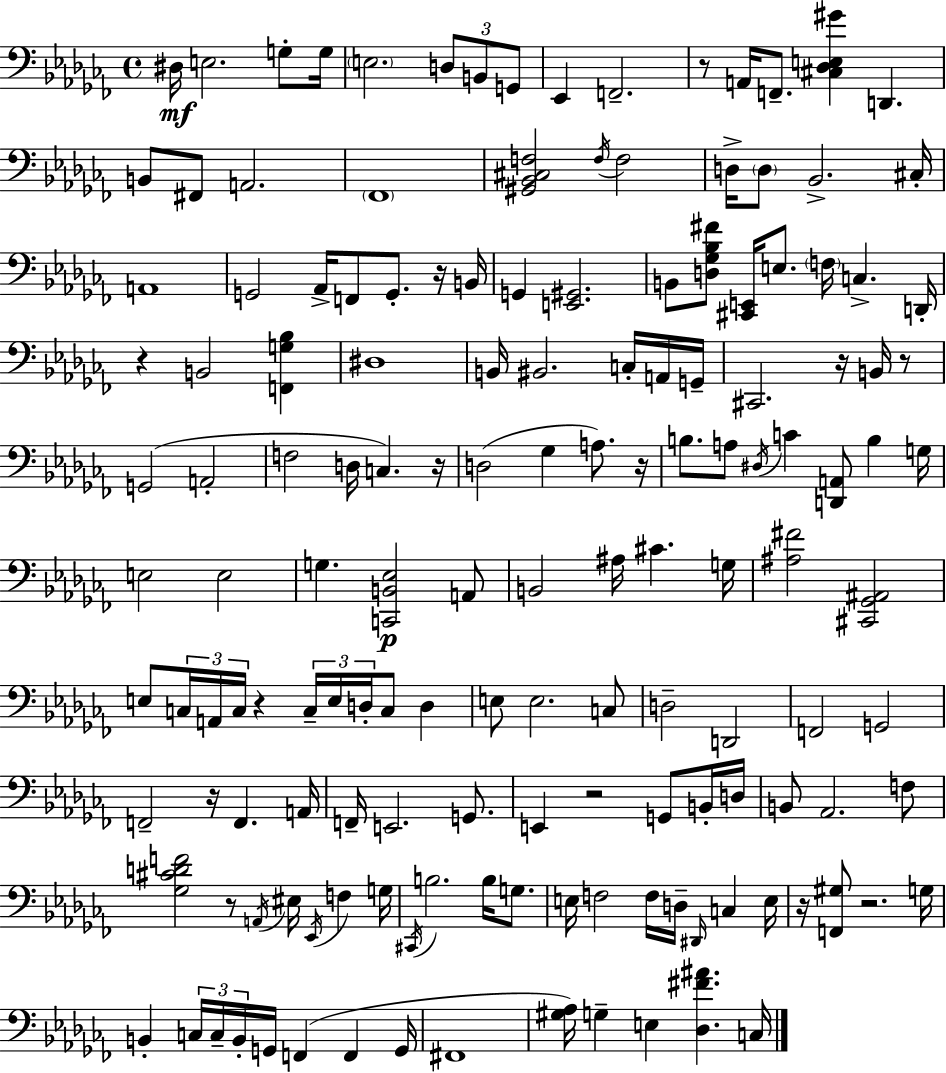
{
  \clef bass
  \time 4/4
  \defaultTimeSignature
  \key aes \minor
  dis16\mf e2. g8-. g16 | \parenthesize e2. \tuplet 3/2 { d8 b,8 g,8 } | ees,4 f,2.-- | r8 a,16 f,8.-- <cis des e gis'>4 d,4. | \break b,8 fis,8 a,2. | \parenthesize fes,1 | <gis, bes, cis f>2 \acciaccatura { f16 } f2 | d16-> \parenthesize d8 bes,2.-> cis16-. | \break a,1 | g,2 aes,16-> f,8 g,8.-. r16 b,16 | g,4 <e, gis,>2. | b,8 <d ges bes fis'>8 <cis, e,>16 e8. \parenthesize f16 c4.-> d,16-. | \break r4 b,2 <f, g bes>4 | dis1 | b,16 bis,2. c16-. a,16 g,16-- | cis,2. r16 b,16 r8 | \break g,2( a,2-. | f2 d16 c4.) r16 | d2( ges4 a8.) r16 | b8. a8 \acciaccatura { dis16 } c'4 <d, a,>8 b4 g16 | \break e2 e2 | g4. <c, b, ees>2\p a,8 | b,2 ais16 cis'4. g16 | <ais fis'>2 <cis, ges, ais,>2 | \break e8 \tuplet 3/2 { c16 a,16 c16 } r4 \tuplet 3/2 { c16-- e16 d16-. } c8 d4 | e8 e2. c8 | d2-- d,2 | f,2 g,2 | \break f,2-- r16 f,4. a,16 | f,16-- e,2. g,8. | e,4 r2 g,8 b,16-. d16 | b,8 aes,2. f8 | \break <ges cis' d' f'>2 r8 \acciaccatura { a,16 } eis16 \acciaccatura { ees,16 } f4 g16 | \acciaccatura { cis,16 } b2. b16 g8. | e16 f2 f16 d16-- \grace { dis,16 } c4 e16 | r16 <f, gis>8 r2. g16 | \break b,4-. \tuplet 3/2 { c16 c16-- b,16-. } g,16 f,4( f,4 g,16 | fis,1 | <gis aes>16) g4-- e4 <des fis' ais'>4. c16 | \bar "|."
}